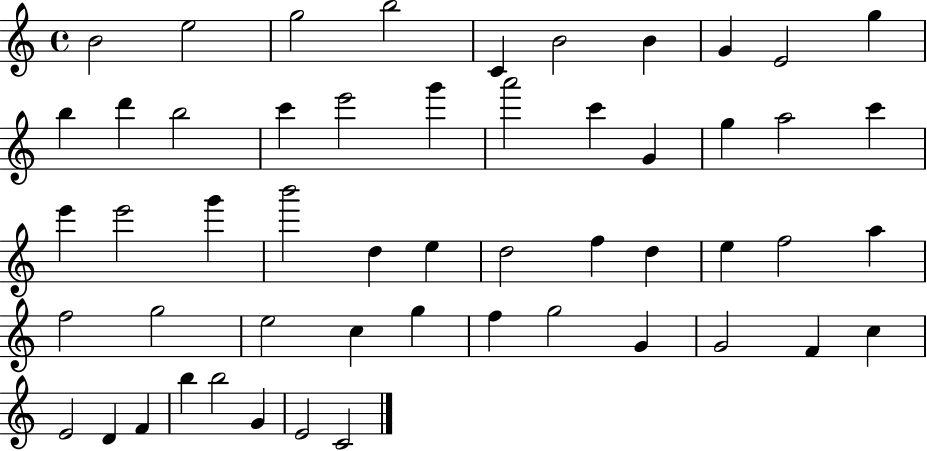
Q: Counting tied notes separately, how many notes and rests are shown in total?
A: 53